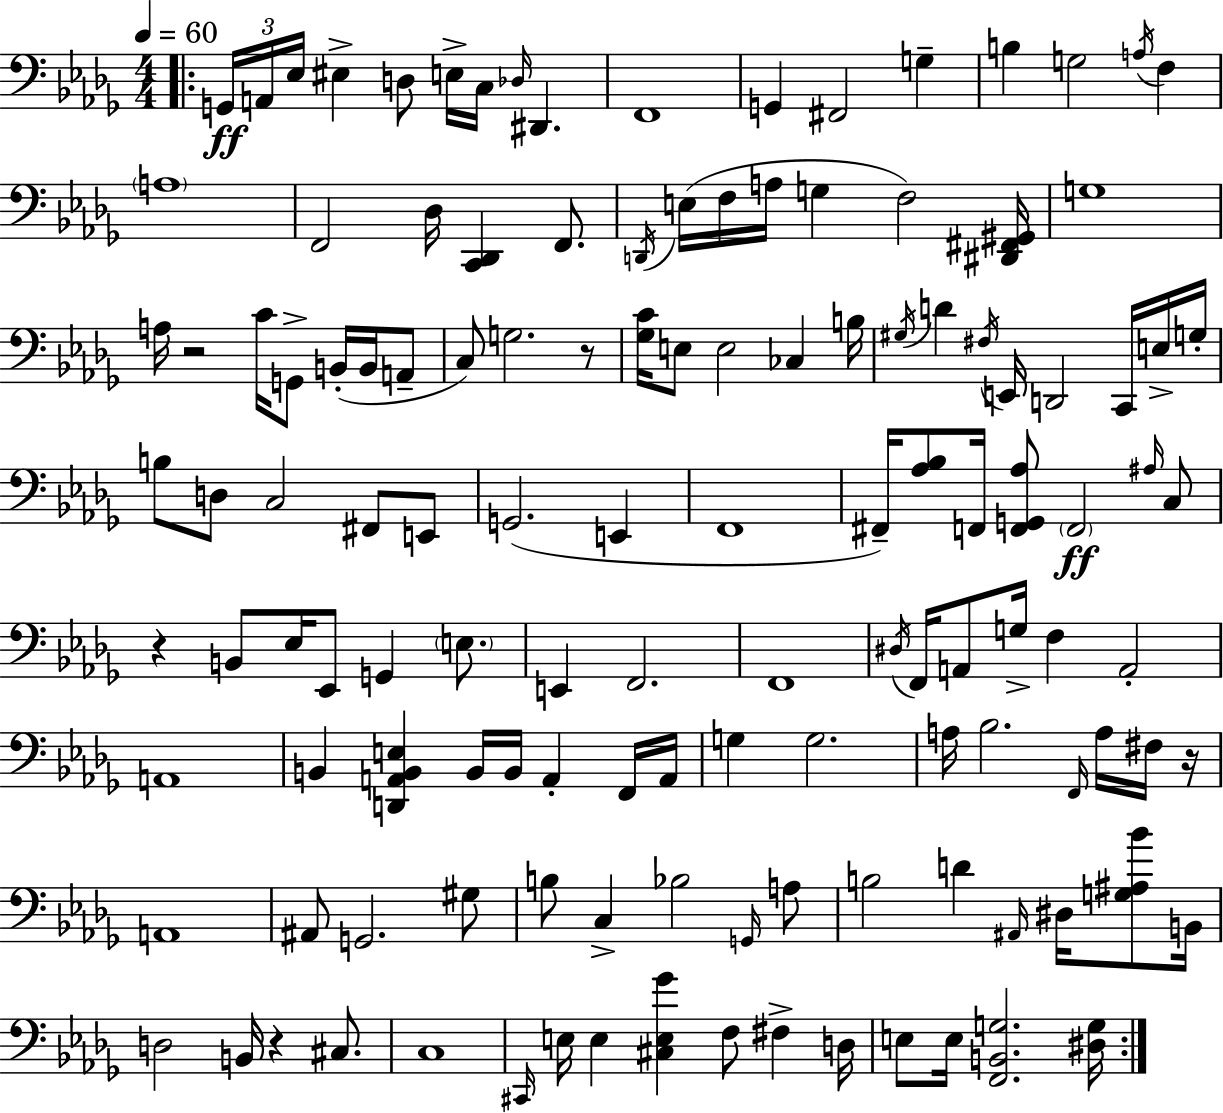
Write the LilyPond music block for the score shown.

{
  \clef bass
  \numericTimeSignature
  \time 4/4
  \key bes \minor
  \tempo 4 = 60
  \repeat volta 2 { \bar ".|:" \tuplet 3/2 { g,16\ff a,16 ees16 } eis4-> d8 e16-> c16 \grace { des16 } dis,4. | f,1 | g,4 fis,2 g4-- | b4 g2 \acciaccatura { a16 } f4 | \break \parenthesize a1 | f,2 des16 <c, des,>4 f,8. | \acciaccatura { d,16 } e16( f16 a16 g4 f2) <dis, fis, gis,>16 | g1 | \break a16 r2 c'16 g,8-> b,16-.( b,16 a,8-- | c8) g2. r8 | <ges c'>16 e8 e2 ces4 b16 | \acciaccatura { gis16 } d'4 \acciaccatura { fis16 } e,16 d,2 c,16 e16-> g16-. | \break b8 d8 c2 fis,8 e,8 | g,2.( e,4 | f,1 | fis,16--) <aes bes>8 f,16 <f, g, aes>8 \parenthesize f,2\ff \grace { ais16 } c8 | \break r4 b,8 ees16 ees,8 g,4 \parenthesize e8. | e,4 f,2. | f,1 | \acciaccatura { dis16 } f,16 a,8 g16-> f4 a,2-. | \break a,1 | b,4 <d, a, b, e>4 b,16 b,16 a,4-. f,16 a,16 | g4 g2. | a16 bes2. \grace { f,16 } a16 fis16 r16 | \break a,1 | ais,8 g,2. gis8 | b8 c4-> bes2 \grace { g,16 } a8 | b2 d'4 \grace { ais,16 } dis16 <g ais bes'>8 b,16 | \break d2 b,16 r4 cis8. | c1 | \grace { cis,16 } e16 e4 <cis e ges'>4 f8 fis4-> d16 | e8 e16 <f, b, g>2. <dis g>16 | \break }
}